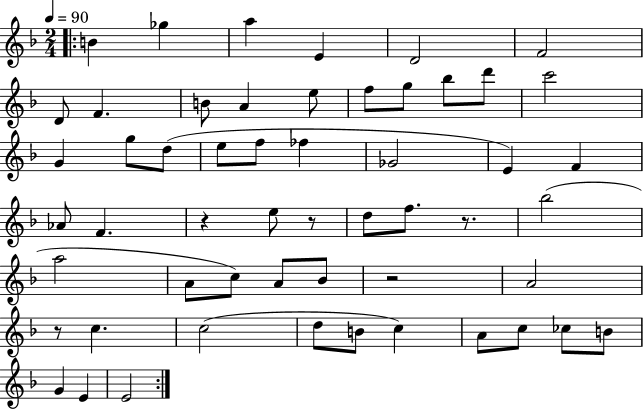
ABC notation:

X:1
T:
M:2/4
L:1/8
Q:1/4=90
K:F
|: =B2 _g2 | a2 E2 | D4 | F4 |
D F3 | =B A2 e | f g b d' | c'4 |
G2 g (d | e f _f2 | _G4 | E2) F2 |
_A F3 | z2 e z | d f3/2 z3/2 | (b4 |
a4 | A c) A B | z4 | A4 |
z c3 | (c4 | d =B c2) | A c _c =B |
G2 E2 | E4 :|